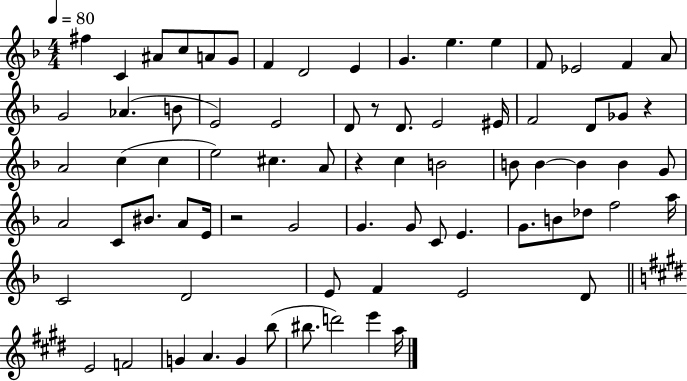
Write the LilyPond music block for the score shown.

{
  \clef treble
  \numericTimeSignature
  \time 4/4
  \key f \major
  \tempo 4 = 80
  fis''4 c'4 ais'8 c''8 a'8 g'8 | f'4 d'2 e'4 | g'4. e''4. e''4 | f'8 ees'2 f'4 a'8 | \break g'2 aes'4.( b'8 | e'2) e'2 | d'8 r8 d'8. e'2 eis'16 | f'2 d'8 ges'8 r4 | \break a'2 c''4( c''4 | e''2) cis''4. a'8 | r4 c''4 b'2 | b'8 b'4~ b'4 b'4 g'8 | \break a'2 c'8 bis'8. a'8 e'16 | r2 g'2 | g'4. g'8 c'8 e'4. | g'8. b'8 des''8 f''2 a''16 | \break c'2 d'2 | e'8 f'4 e'2 d'8 | \bar "||" \break \key e \major e'2 f'2 | g'4 a'4. g'4 b''8( | bis''8. d'''2) e'''4 a''16 | \bar "|."
}